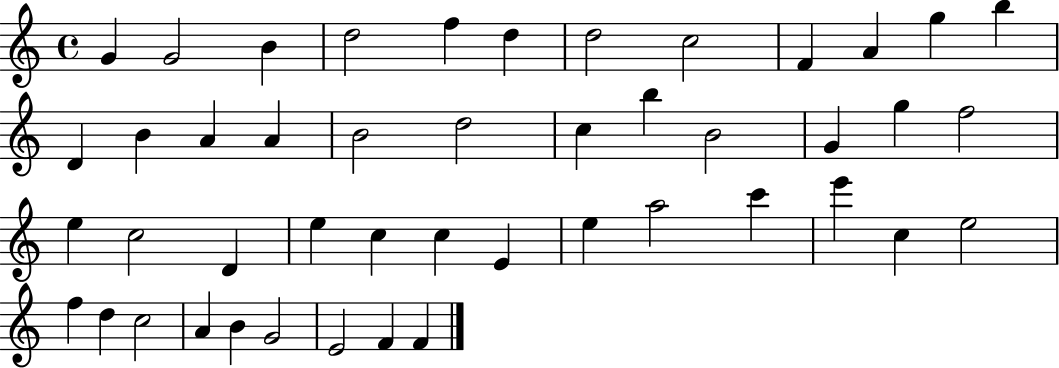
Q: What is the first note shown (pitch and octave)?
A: G4